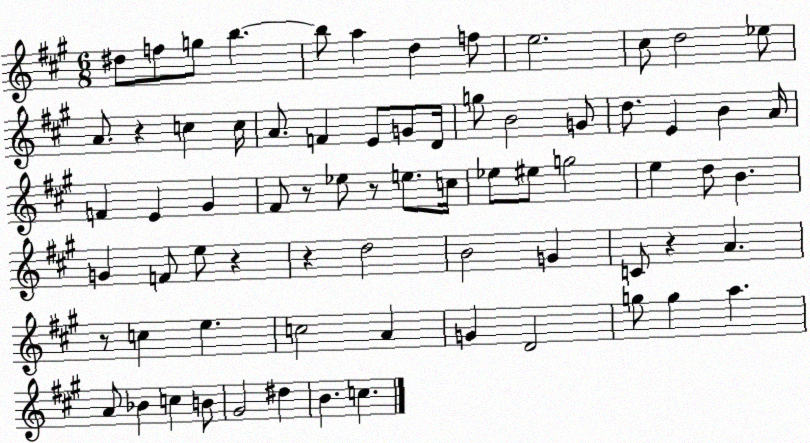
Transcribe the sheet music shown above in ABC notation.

X:1
T:
M:6/8
L:1/8
K:A
^d =f =g b3- | b a2 d2 =f | e6 | c d4 _e |
A3/2 z2 =c2 =c/2 | A3/2 =F2 E =G D/2 | =g B4 =G | d3/2 E2 B2 A/2 |
=F2 E2 G2 | F z _e z =e3/2 =c/2 | _e ^e =g4 | e2 d B3 |
=G2 =F e z2 | z2 d4 | B4 =G2 | =C z2 A3 |
z =c2 e3 | =c4 A2 | =G2 D4 | =g =g2 a3 |
A _B2 =c2 =B | G4 ^d2 | B3 =c3 |]